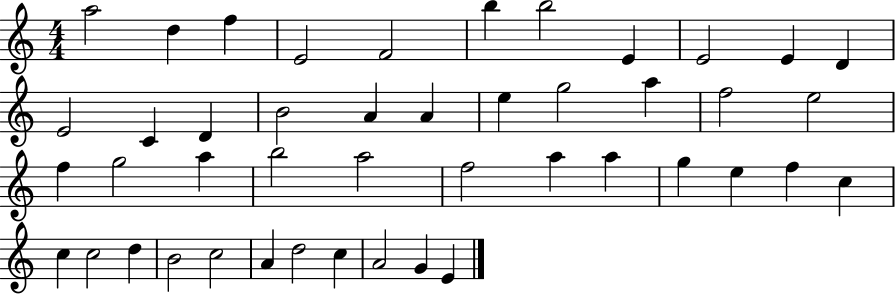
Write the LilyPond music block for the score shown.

{
  \clef treble
  \numericTimeSignature
  \time 4/4
  \key c \major
  a''2 d''4 f''4 | e'2 f'2 | b''4 b''2 e'4 | e'2 e'4 d'4 | \break e'2 c'4 d'4 | b'2 a'4 a'4 | e''4 g''2 a''4 | f''2 e''2 | \break f''4 g''2 a''4 | b''2 a''2 | f''2 a''4 a''4 | g''4 e''4 f''4 c''4 | \break c''4 c''2 d''4 | b'2 c''2 | a'4 d''2 c''4 | a'2 g'4 e'4 | \break \bar "|."
}